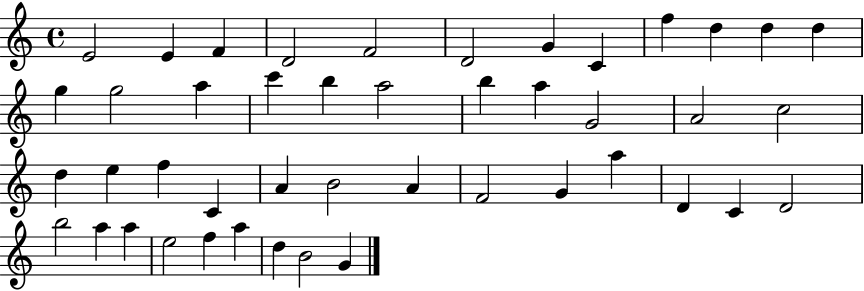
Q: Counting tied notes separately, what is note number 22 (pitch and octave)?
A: A4